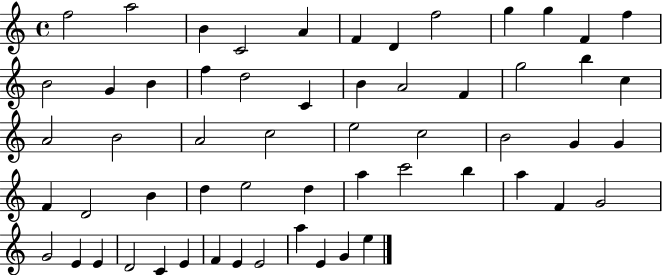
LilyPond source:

{
  \clef treble
  \time 4/4
  \defaultTimeSignature
  \key c \major
  f''2 a''2 | b'4 c'2 a'4 | f'4 d'4 f''2 | g''4 g''4 f'4 f''4 | \break b'2 g'4 b'4 | f''4 d''2 c'4 | b'4 a'2 f'4 | g''2 b''4 c''4 | \break a'2 b'2 | a'2 c''2 | e''2 c''2 | b'2 g'4 g'4 | \break f'4 d'2 b'4 | d''4 e''2 d''4 | a''4 c'''2 b''4 | a''4 f'4 g'2 | \break g'2 e'4 e'4 | d'2 c'4 e'4 | f'4 e'4 e'2 | a''4 e'4 g'4 e''4 | \break \bar "|."
}